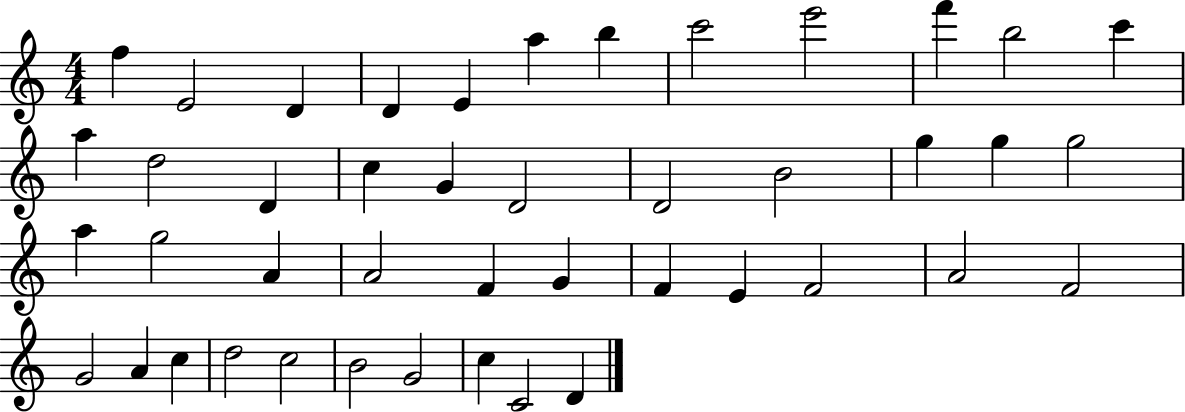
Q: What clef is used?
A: treble